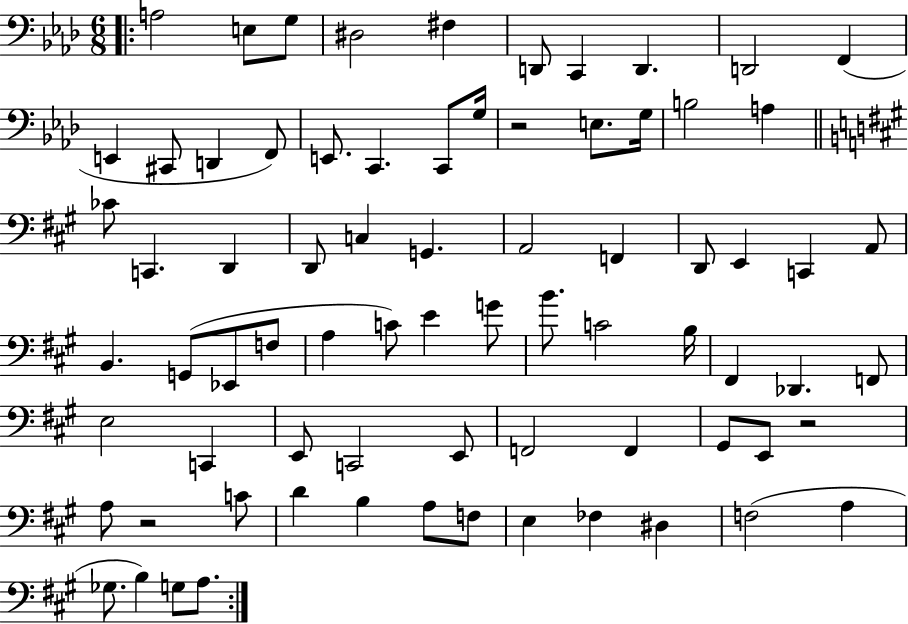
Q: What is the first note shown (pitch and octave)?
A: A3